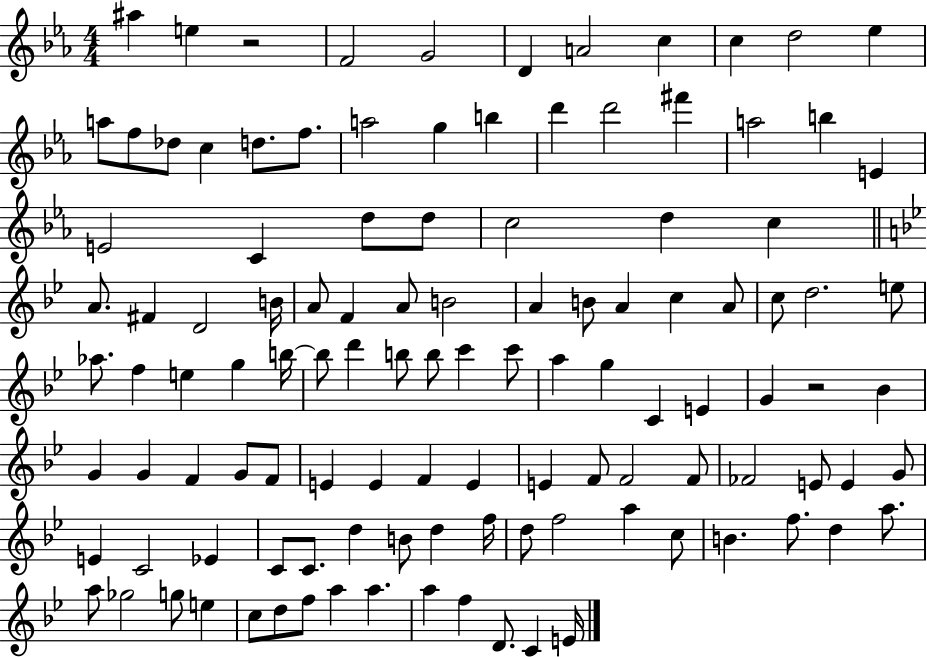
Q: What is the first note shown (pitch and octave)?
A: A#5